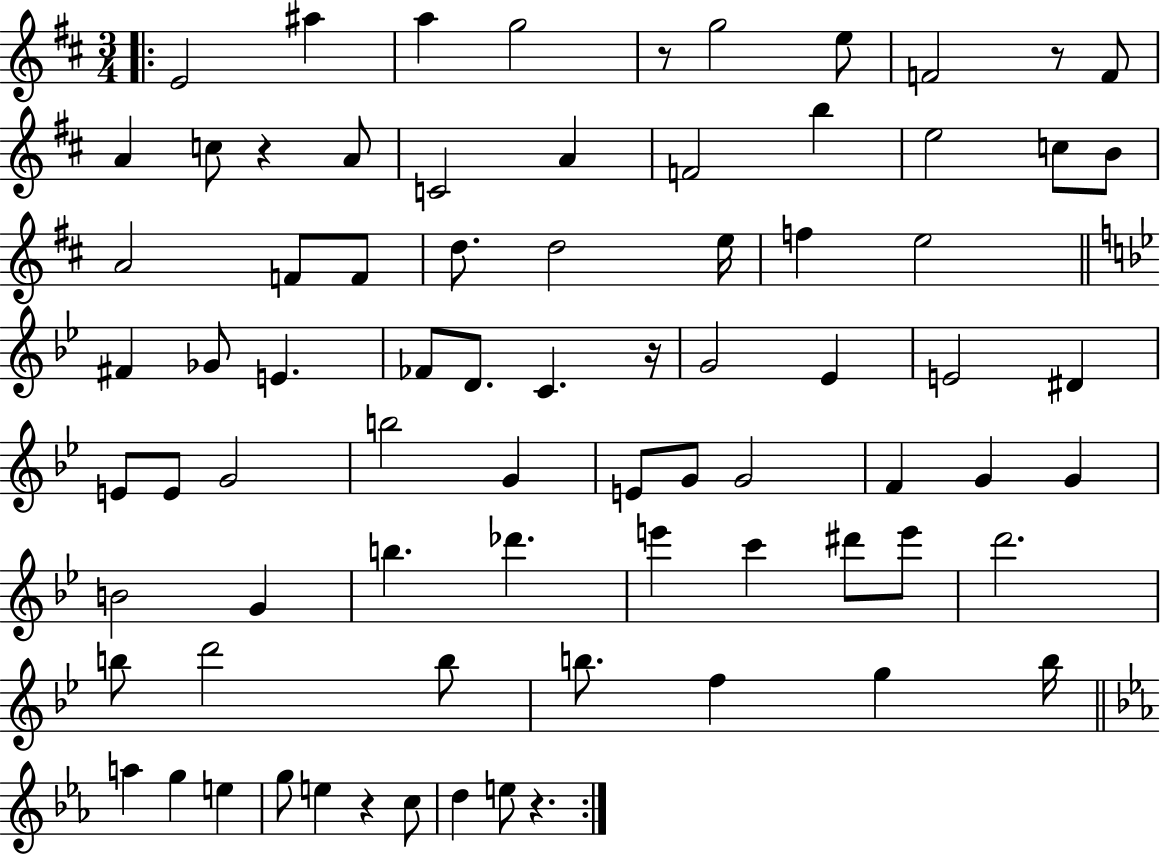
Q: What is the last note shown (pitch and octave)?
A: E5